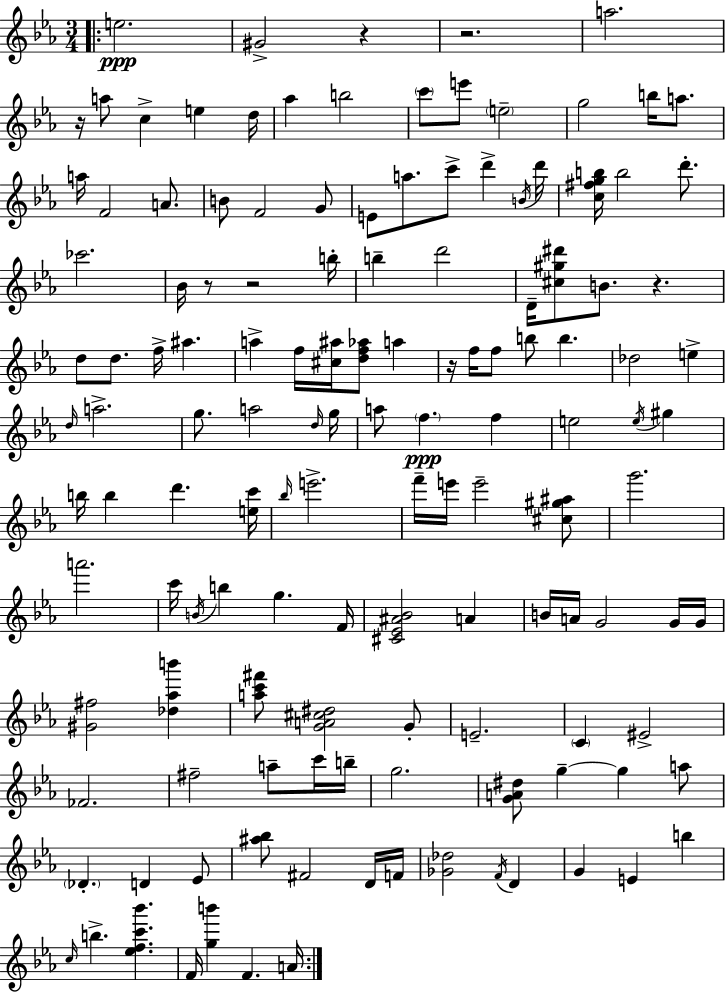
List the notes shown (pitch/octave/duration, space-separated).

E5/h. G#4/h R/q R/h. A5/h. R/s A5/e C5/q E5/q D5/s Ab5/q B5/h C6/e E6/e E5/h G5/h B5/s A5/e. A5/s F4/h A4/e. B4/e F4/h G4/e E4/e A5/e. C6/e D6/q {B4/s} D6/s [C5,F#5,G5,B5]/s B5/h D6/e. Cb6/h. Bb4/s R/e R/h B5/s B5/q D6/h D4/s [C#5,G#5,D#6]/e B4/e. R/q. D5/e D5/e. F5/s A#5/q. A5/q F5/s [C#5,A#5]/s [D5,F5,Ab5]/e A5/q R/s F5/s F5/e B5/e B5/q. Db5/h E5/q {D5/s} A5/h. G5/e. A5/h {D5/s} G5/s A5/e F5/q. F5/q E5/h {E5/s} G#5/q B5/s B5/q D6/q. [E5,C6]/s {Bb5/s} E6/h. F6/s E6/s E6/h [C#5,G#5,A#5]/e G6/h. A6/h. C6/s {B4/s} B5/q G5/q. F4/s [C#4,Eb4,A#4,Bb4]/h A4/q B4/s A4/s G4/h G4/s G4/s [G#4,F#5]/h [Db5,Ab5,B6]/q [A5,C6,F#6]/e [G4,A4,C#5,D#5]/h G4/e E4/h. C4/q E#4/h Fb4/h. F#5/h A5/e C6/s B5/s G5/h. [G4,A4,D#5]/e G5/q G5/q A5/e Db4/q. D4/q Eb4/e [A#5,Bb5]/e F#4/h D4/s F4/s [Gb4,Db5]/h {F4/s} D4/q G4/q E4/q B5/q {C5/s} B5/q. [Eb5,F5,C6,Bb6]/q. F4/s [G5,B6]/q F4/q. A4/s